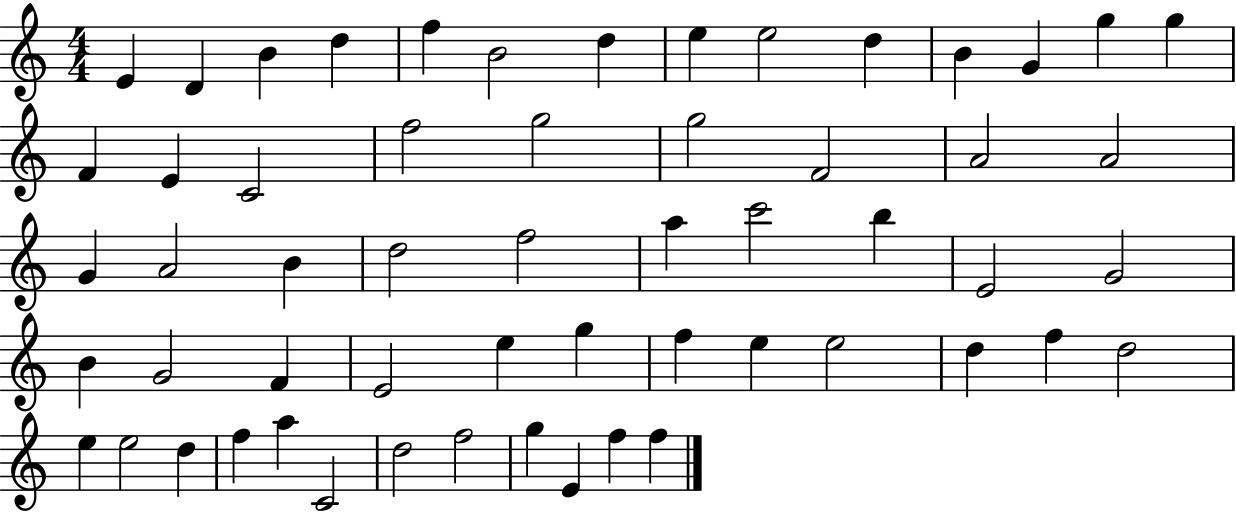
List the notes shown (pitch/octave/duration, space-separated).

E4/q D4/q B4/q D5/q F5/q B4/h D5/q E5/q E5/h D5/q B4/q G4/q G5/q G5/q F4/q E4/q C4/h F5/h G5/h G5/h F4/h A4/h A4/h G4/q A4/h B4/q D5/h F5/h A5/q C6/h B5/q E4/h G4/h B4/q G4/h F4/q E4/h E5/q G5/q F5/q E5/q E5/h D5/q F5/q D5/h E5/q E5/h D5/q F5/q A5/q C4/h D5/h F5/h G5/q E4/q F5/q F5/q